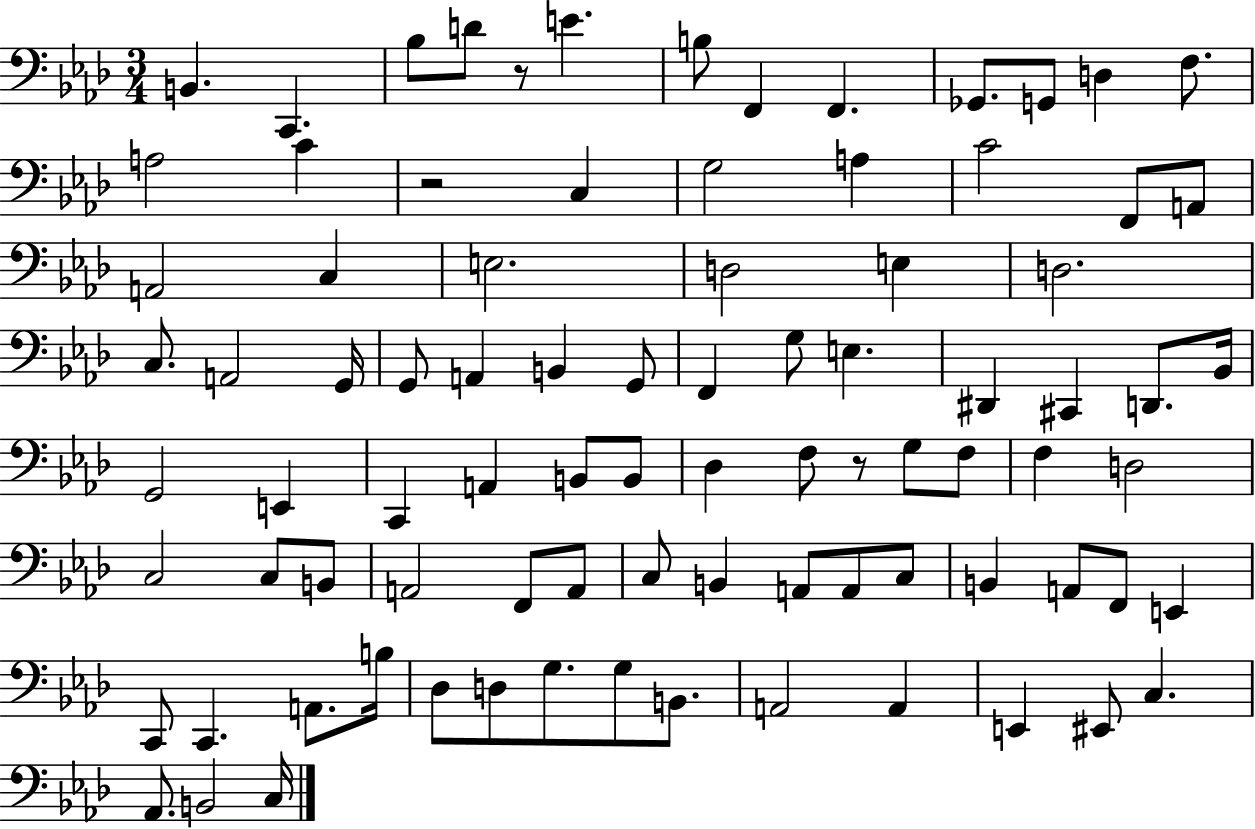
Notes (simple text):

B2/q. C2/q. Bb3/e D4/e R/e E4/q. B3/e F2/q F2/q. Gb2/e. G2/e D3/q F3/e. A3/h C4/q R/h C3/q G3/h A3/q C4/h F2/e A2/e A2/h C3/q E3/h. D3/h E3/q D3/h. C3/e. A2/h G2/s G2/e A2/q B2/q G2/e F2/q G3/e E3/q. D#2/q C#2/q D2/e. Bb2/s G2/h E2/q C2/q A2/q B2/e B2/e Db3/q F3/e R/e G3/e F3/e F3/q D3/h C3/h C3/e B2/e A2/h F2/e A2/e C3/e B2/q A2/e A2/e C3/e B2/q A2/e F2/e E2/q C2/e C2/q. A2/e. B3/s Db3/e D3/e G3/e. G3/e B2/e. A2/h A2/q E2/q E#2/e C3/q. Ab2/e. B2/h C3/s